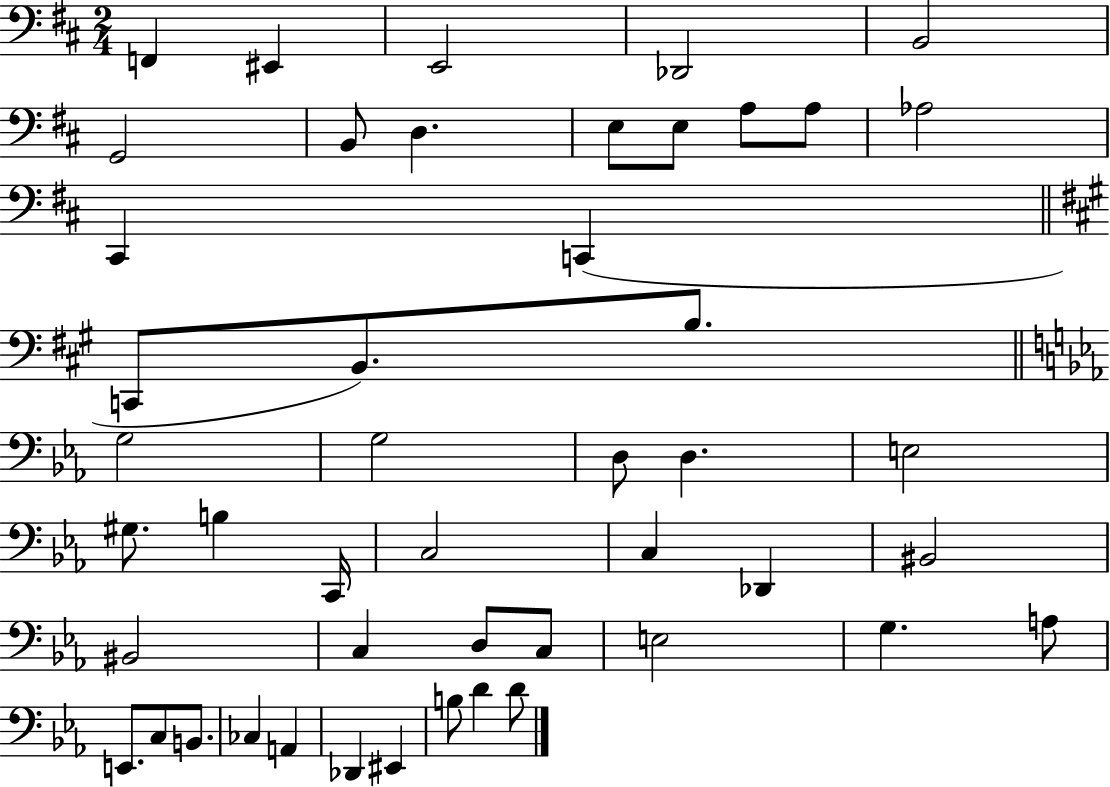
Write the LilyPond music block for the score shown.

{
  \clef bass
  \numericTimeSignature
  \time 2/4
  \key d \major
  f,4 eis,4 | e,2 | des,2 | b,2 | \break g,2 | b,8 d4. | e8 e8 a8 a8 | aes2 | \break cis,4 c,4( | \bar "||" \break \key a \major c,8 b,8.) b8. | \bar "||" \break \key c \minor g2 | g2 | d8 d4. | e2 | \break gis8. b4 c,16 | c2 | c4 des,4 | bis,2 | \break bis,2 | c4 d8 c8 | e2 | g4. a8 | \break e,8. c8 b,8. | ces4 a,4 | des,4 eis,4 | b8 d'4 d'8 | \break \bar "|."
}